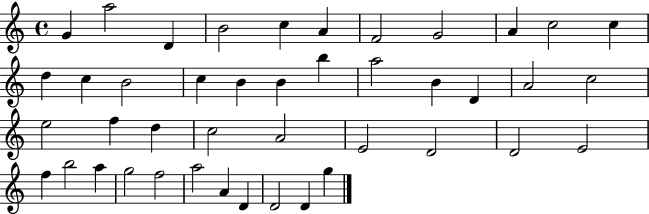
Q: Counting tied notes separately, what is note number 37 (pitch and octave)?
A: F5